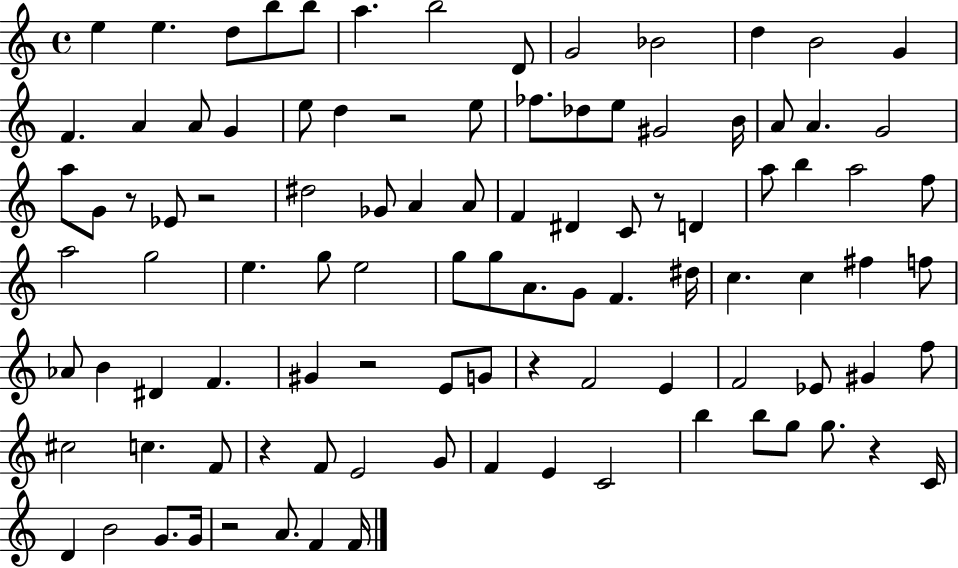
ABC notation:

X:1
T:
M:C
L:1/8
K:C
e2 e3 d b b | a3 b4 D | G4 _B4 | d2 B4 G2 |
F3 A2 A G2 | e d2 z4 e | _f3/2 _d e ^G4 B/2 | A A3 G4 |
a G z _E z4 | ^d4 _G A2 A | F2 ^D2 C z =D2 | a b2 a4 f |
a4 g4 | e3 g e4 | g g A3/2 G F3 ^d/2 | c3 c2 ^f2 =f |
_A B2 ^D2 F3 | ^G2 z4 E =G | z2 F4 E2 | F4 _E ^G2 f |
^c4 =c3 F | z2 F E4 G | F2 E2 C4 | b2 b g g3/2 z2 C/2 |
D2 B4 G3/2 G/2 | z4 A3/2 F2 F/2 |]